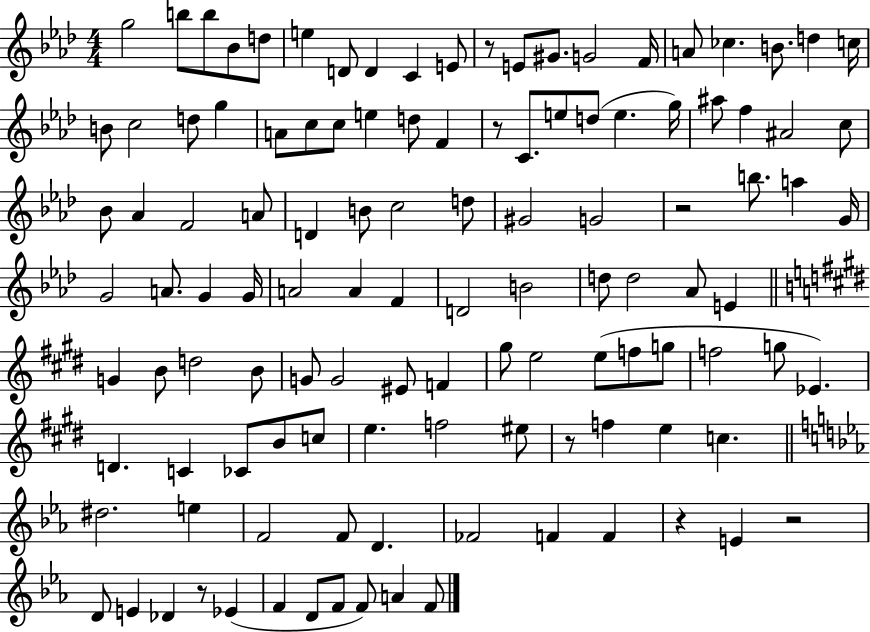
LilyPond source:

{
  \clef treble
  \numericTimeSignature
  \time 4/4
  \key aes \major
  g''2 b''8 b''8 bes'8 d''8 | e''4 d'8 d'4 c'4 e'8 | r8 e'8 gis'8. g'2 f'16 | a'8 ces''4. b'8. d''4 c''16 | \break b'8 c''2 d''8 g''4 | a'8 c''8 c''8 e''4 d''8 f'4 | r8 c'8. e''8 d''8( e''4. g''16) | ais''8 f''4 ais'2 c''8 | \break bes'8 aes'4 f'2 a'8 | d'4 b'8 c''2 d''8 | gis'2 g'2 | r2 b''8. a''4 g'16 | \break g'2 a'8. g'4 g'16 | a'2 a'4 f'4 | d'2 b'2 | d''8 d''2 aes'8 e'4 | \break \bar "||" \break \key e \major g'4 b'8 d''2 b'8 | g'8 g'2 eis'8 f'4 | gis''8 e''2 e''8( f''8 g''8 | f''2 g''8 ees'4.) | \break d'4. c'4 ces'8 b'8 c''8 | e''4. f''2 eis''8 | r8 f''4 e''4 c''4. | \bar "||" \break \key c \minor dis''2. e''4 | f'2 f'8 d'4. | fes'2 f'4 f'4 | r4 e'4 r2 | \break d'8 e'4 des'4 r8 ees'4( | f'4 d'8 f'8 f'8) a'4 f'8 | \bar "|."
}